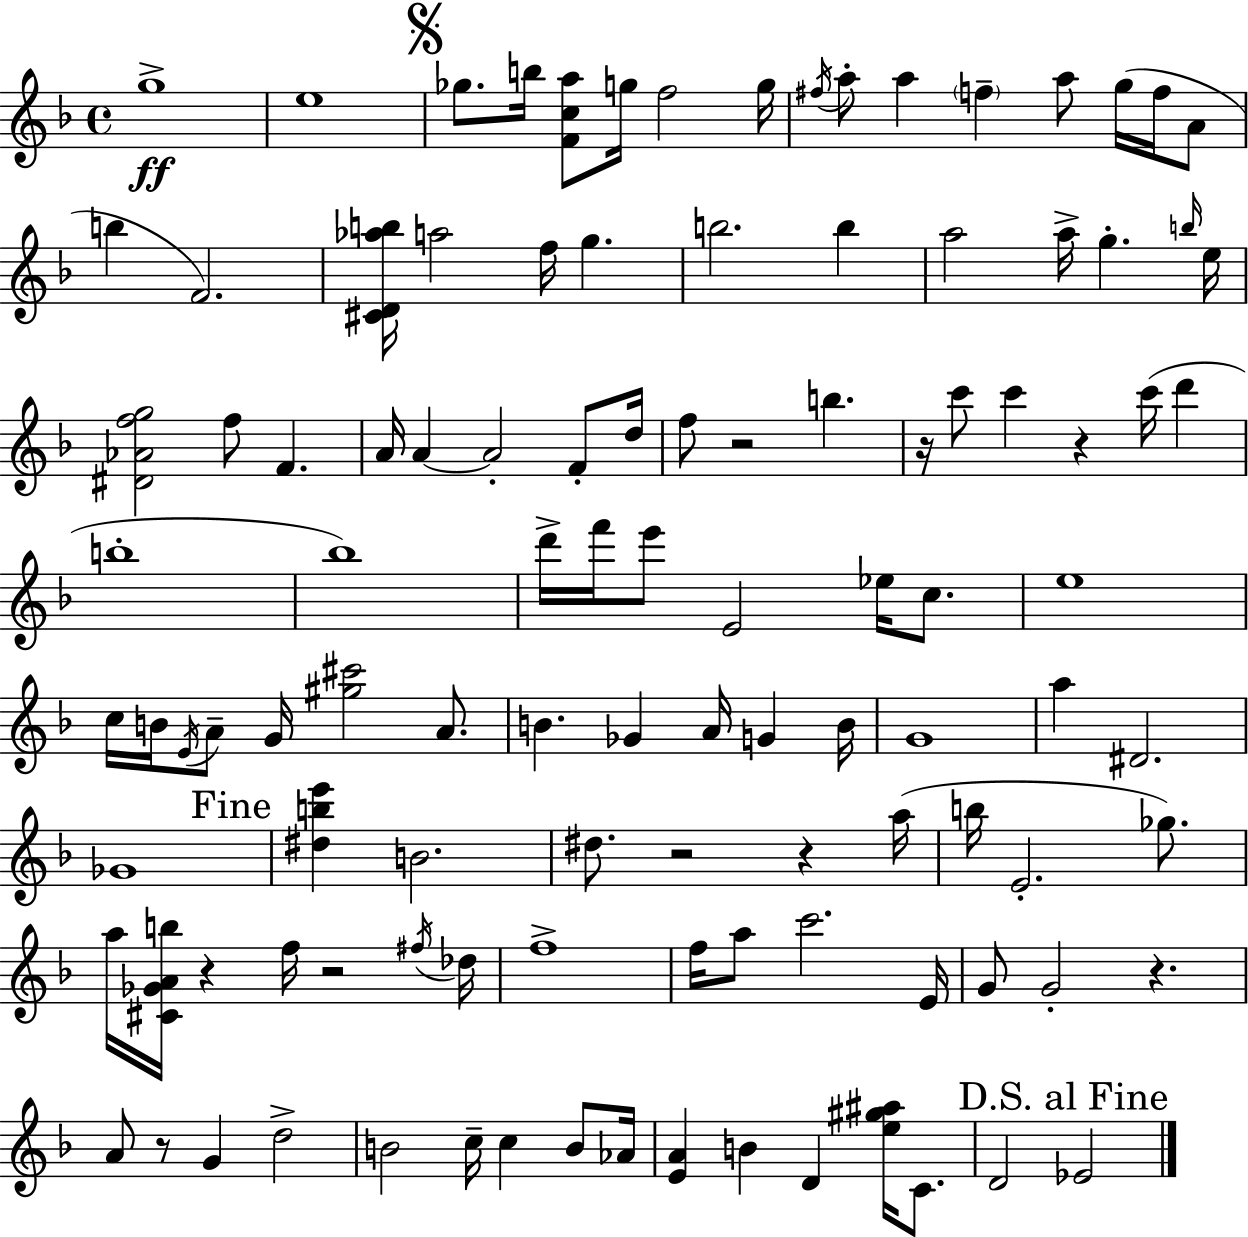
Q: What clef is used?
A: treble